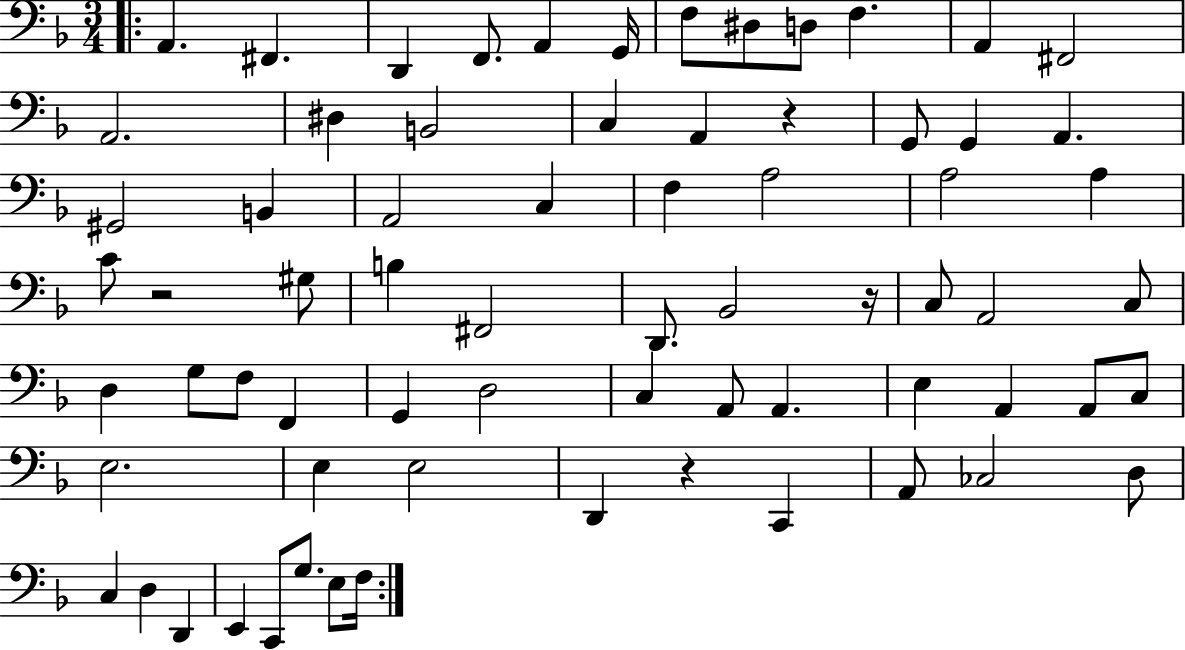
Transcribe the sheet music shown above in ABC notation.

X:1
T:
M:3/4
L:1/8
K:F clef=bass
|: A,,3 ^F,,3 | D,,2 F,,3/2 A,,2 G,,/2 | F, ^D, =D, F,3 | A,,2 ^F,,4 |
A,,6 | ^D,2 =B,,4 | C,2 A,,2 z2 | G,, G,,2 A,,3 |
^G,,4 =B,,2 | A,,4 C,2 | F,2 A,4 | A,4 A,2 |
C z4 ^G, | =B,2 ^F,,4 | D,,3/2 B,,4 z/2 | C, A,,4 C, |
D,2 G, F, F,,2 | G,,2 D,4 | C,2 A,, A,,3 | E,2 A,,2 A,, C, |
E,6 | E,2 E,4 | D,,2 z2 C,,2 | A,, _C,4 D, |
C,2 D,2 D,,2 | E,,2 C,, G,3/2 E, F,/2 :|